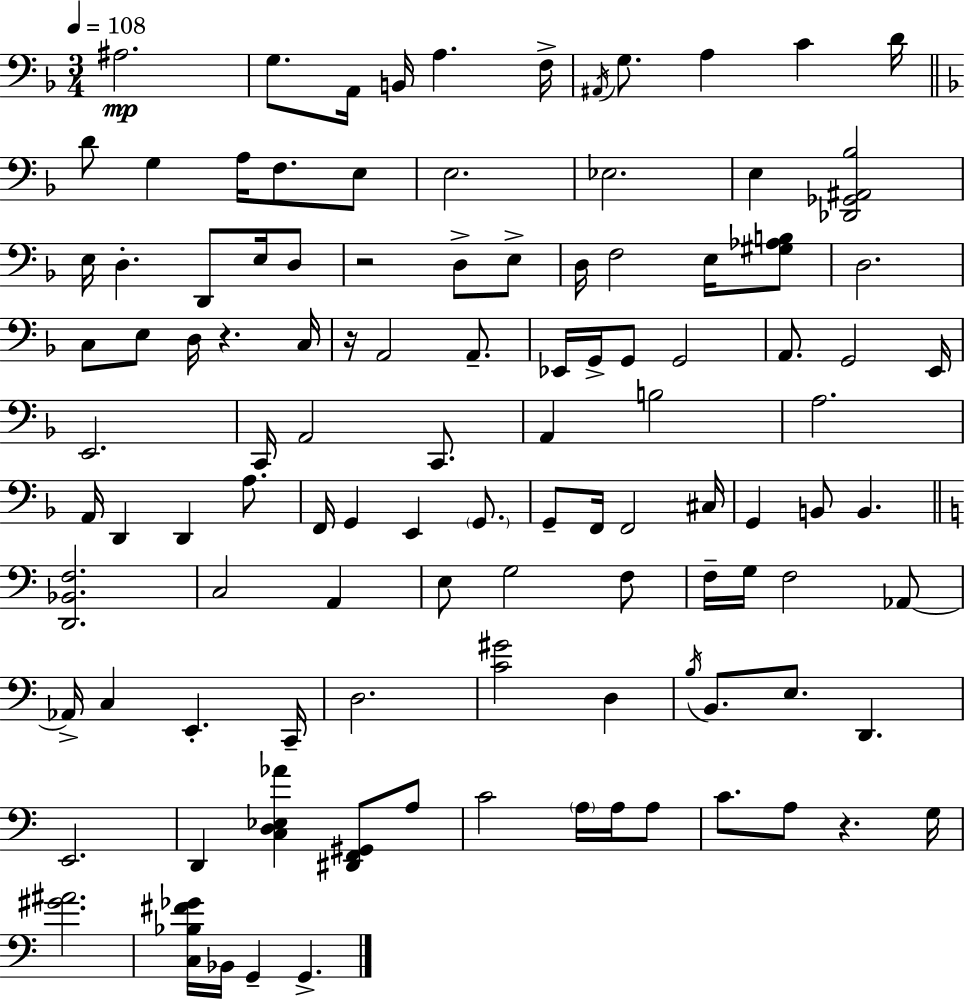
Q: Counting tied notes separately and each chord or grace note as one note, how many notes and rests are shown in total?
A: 109